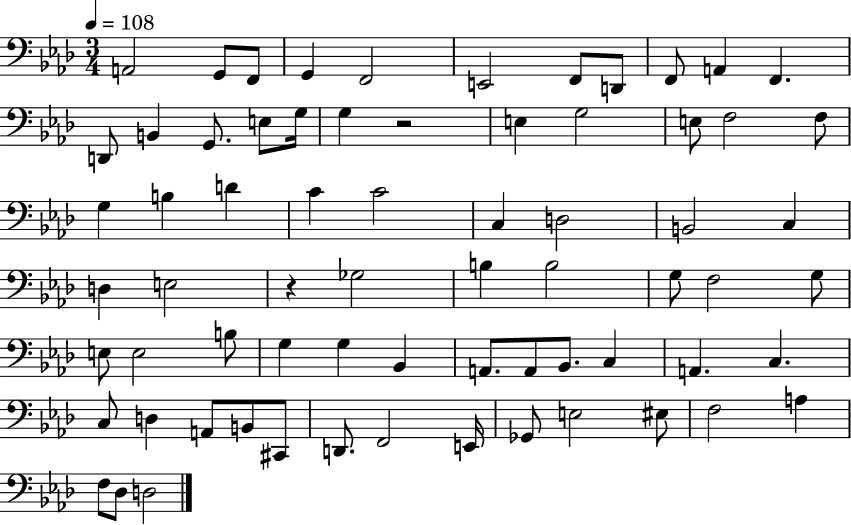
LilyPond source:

{
  \clef bass
  \numericTimeSignature
  \time 3/4
  \key aes \major
  \tempo 4 = 108
  a,2 g,8 f,8 | g,4 f,2 | e,2 f,8 d,8 | f,8 a,4 f,4. | \break d,8 b,4 g,8. e8 g16 | g4 r2 | e4 g2 | e8 f2 f8 | \break g4 b4 d'4 | c'4 c'2 | c4 d2 | b,2 c4 | \break d4 e2 | r4 ges2 | b4 b2 | g8 f2 g8 | \break e8 e2 b8 | g4 g4 bes,4 | a,8. a,8 bes,8. c4 | a,4. c4. | \break c8 d4 a,8 b,8 cis,8 | d,8. f,2 e,16 | ges,8 e2 eis8 | f2 a4 | \break f8 des8 d2 | \bar "|."
}